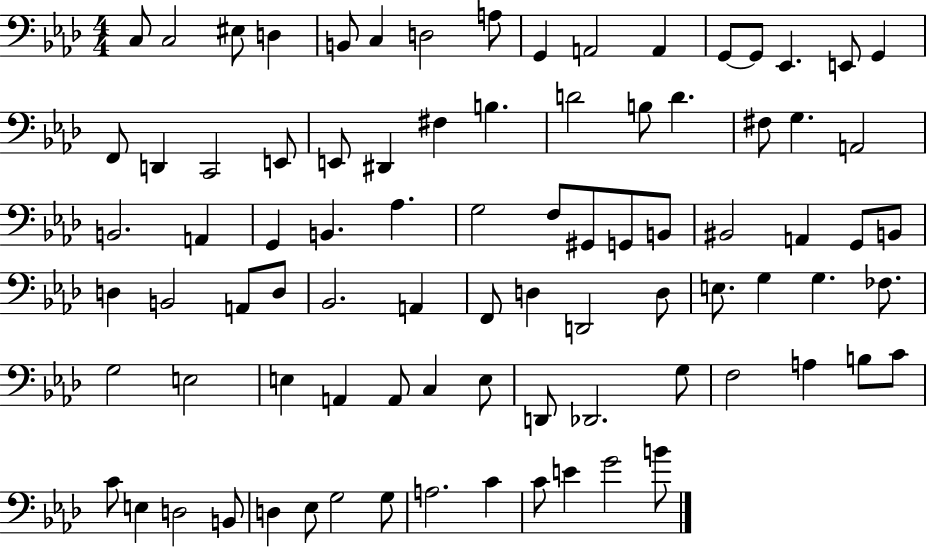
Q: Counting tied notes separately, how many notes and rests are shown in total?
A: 86